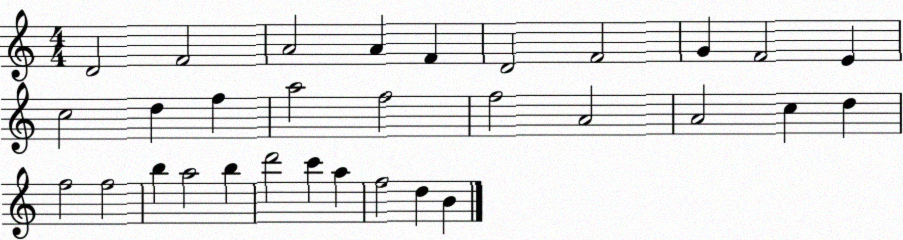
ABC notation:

X:1
T:
M:4/4
L:1/8
K:C
D4 F4 | A4 A2 F2 | D4 F4 | G2 F4 E2 |
c4 d2 f2 | a4 f4 | f4 A4 | A4 c2 d2 |
f4 f4 | b2 a4 b2 | d'4 c'2 a2 | f4 d2 B2 |]